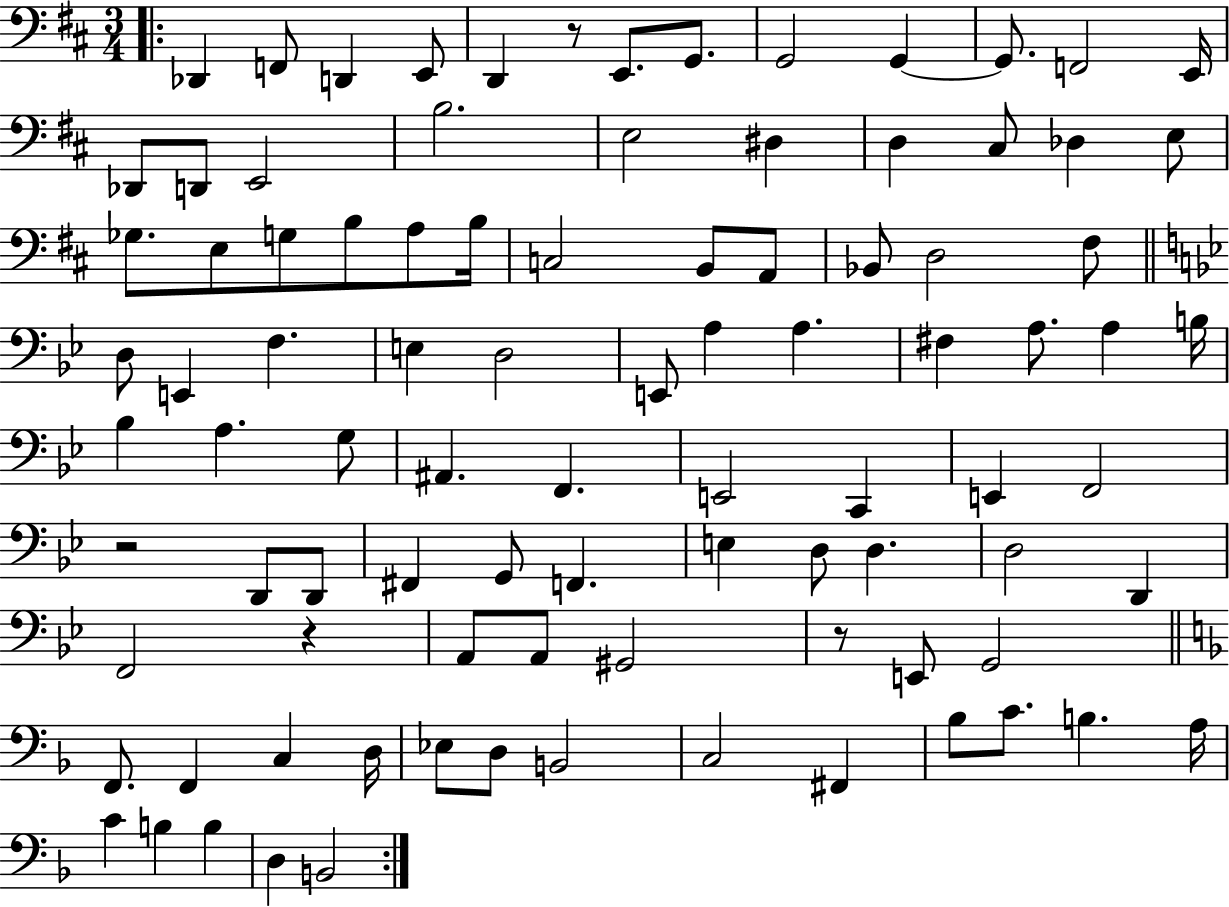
{
  \clef bass
  \numericTimeSignature
  \time 3/4
  \key d \major
  \repeat volta 2 { \bar ".|:" des,4 f,8 d,4 e,8 | d,4 r8 e,8. g,8. | g,2 g,4~ | g,8. f,2 e,16 | \break des,8 d,8 e,2 | b2. | e2 dis4 | d4 cis8 des4 e8 | \break ges8. e8 g8 b8 a8 b16 | c2 b,8 a,8 | bes,8 d2 fis8 | \bar "||" \break \key g \minor d8 e,4 f4. | e4 d2 | e,8 a4 a4. | fis4 a8. a4 b16 | \break bes4 a4. g8 | ais,4. f,4. | e,2 c,4 | e,4 f,2 | \break r2 d,8 d,8 | fis,4 g,8 f,4. | e4 d8 d4. | d2 d,4 | \break f,2 r4 | a,8 a,8 gis,2 | r8 e,8 g,2 | \bar "||" \break \key f \major f,8. f,4 c4 d16 | ees8 d8 b,2 | c2 fis,4 | bes8 c'8. b4. a16 | \break c'4 b4 b4 | d4 b,2 | }
}